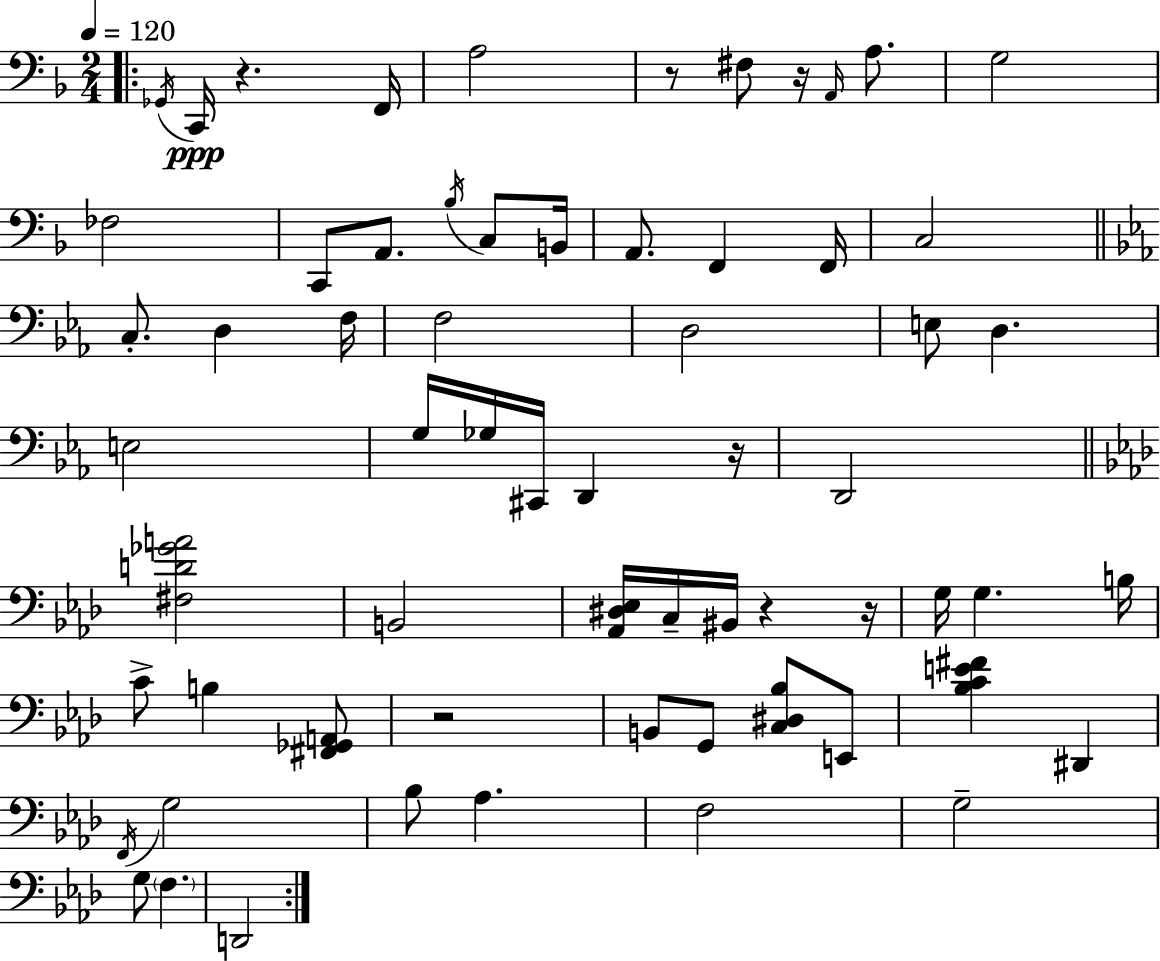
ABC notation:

X:1
T:
M:2/4
L:1/8
Q:1/4=120
K:Dm clef=bass
|: {/_G,,/2} !ppp!C,,/2 z3 F,,/2 | A,4 | z ^F, z/2 {A,,/2} A,3/2 | G,4 |
_F,4 | C,, A,,3/2 {/B,/2} C, =B,,/2 | A,,3/2 F,,2 F,,/2 | C,4 ||
K:Cm clef=bass
.C,3/2 D,2 F,/2 | F,4 | D,4 | =E, D,3 |
=E,4 | G,/2 _G,/2 ^C,,/2 D,,2 z/2 | D,,4 ||
K:Ab clef=bass
[^F,=D_G=A]4 | =B,,4 | [A,,^D,E,]/2 !tenuto!C,/2 ^B,,/2 z2 z/2 | G,/2 G,3 =B,/2 |
!accent!C =B,2 [^F,,_G,,=A,,] | z4 | =B,, G,, [C,^D,_B,] =E,, | [B,C=E^F]2 ^D,,2 |
{/F,,/2} G,4 | B, A,3 | F,4 | !tenuto!G,4 |
G, F,3 | =D,,4 :|